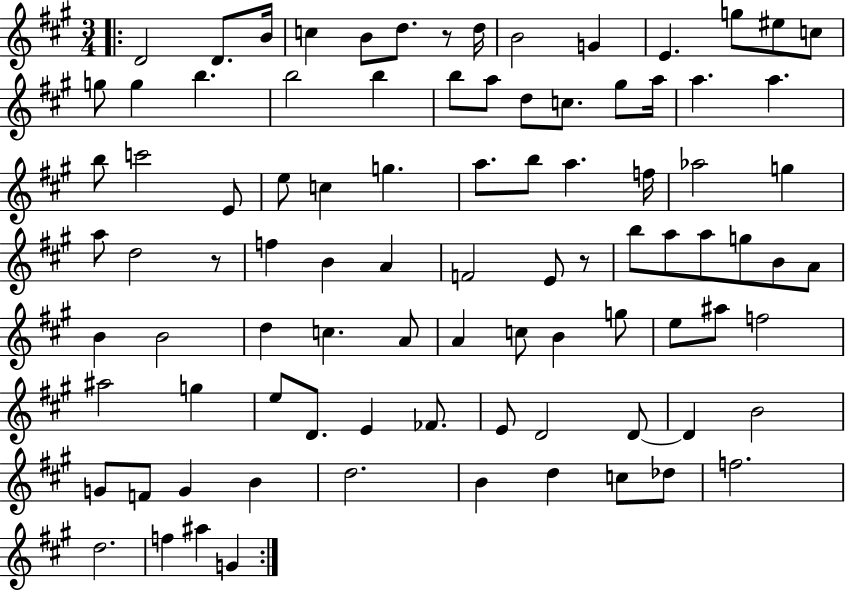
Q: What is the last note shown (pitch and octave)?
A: G4